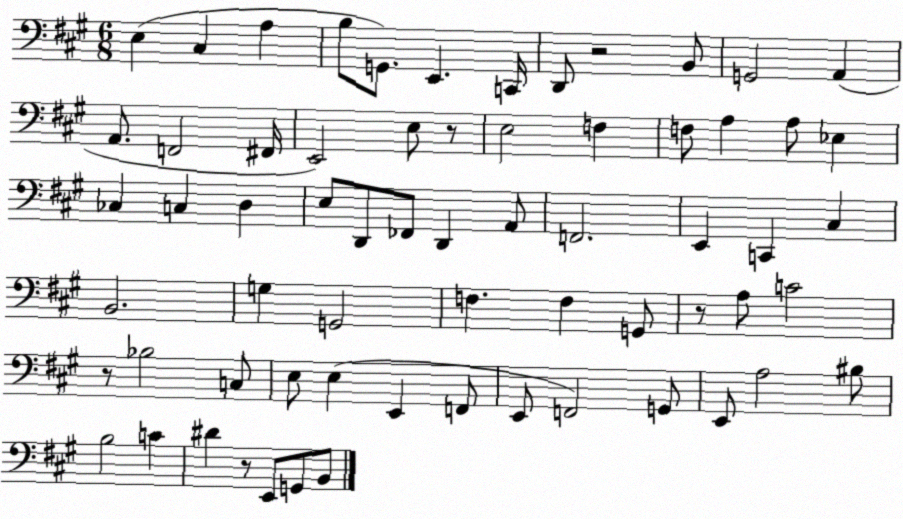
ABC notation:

X:1
T:
M:6/8
L:1/8
K:A clef=bass
(E,2 C,2 A,2 | B, =G,,3/2) E,,3 =C,,/2 | D,, z4 B,, | =G,,4 (A,,2 |
A,,3/2 =F,,4 ^F,,/2 | E,,4) E, z | E,4 =F,2 | =F, A,2 A, _E,2 |
_C,2 =C,2 D,2 | E, D,, _F,, D,,2 A,, | =F,,6 | E,,2 =C,,2 ^C,2 |
B,,6 | =G,2 =G,,4 | =F,3 =F,2 =G,, | z A, =C4 |
z _B,4 =C, | E, (E,2 E,,2 =F,, | E,, =F,,4) =G,, | E,, A,4 ^B, |
B,4 =C2 | ^D2 z E,, =G,, B,, |]